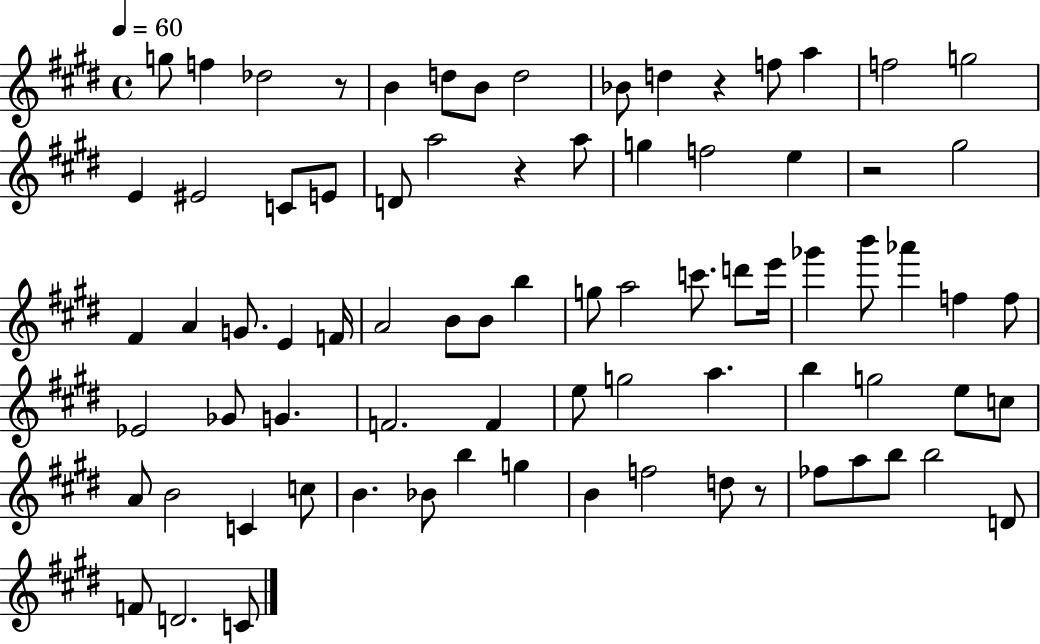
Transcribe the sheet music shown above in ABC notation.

X:1
T:
M:C
L:1/8
Q:1/4=60
K:E
=g =f2 _d4 z | B2 =d B =d4 | _B =d2 z2 =f a2 | =f4 =g4 |
E2 ^E4 =C =E | =D a4 z2 a | =g2 =f4 e2 | z4 g4 |
F2 A2 =G3/2 E2 =F/2 | A4 B B b2 | =g a4 =c'3/2 =d' e'/2 | _g'2 b' _a'2 =f2 =f |
_E4 _G =G3 | =F6 =F2 | e =g4 a3 | b2 =g4 e =c |
A B4 =C2 =c | B3 _B =b2 =g2 | B2 =f4 =d z | _f a b b4 =D |
=F =D6 =C |]